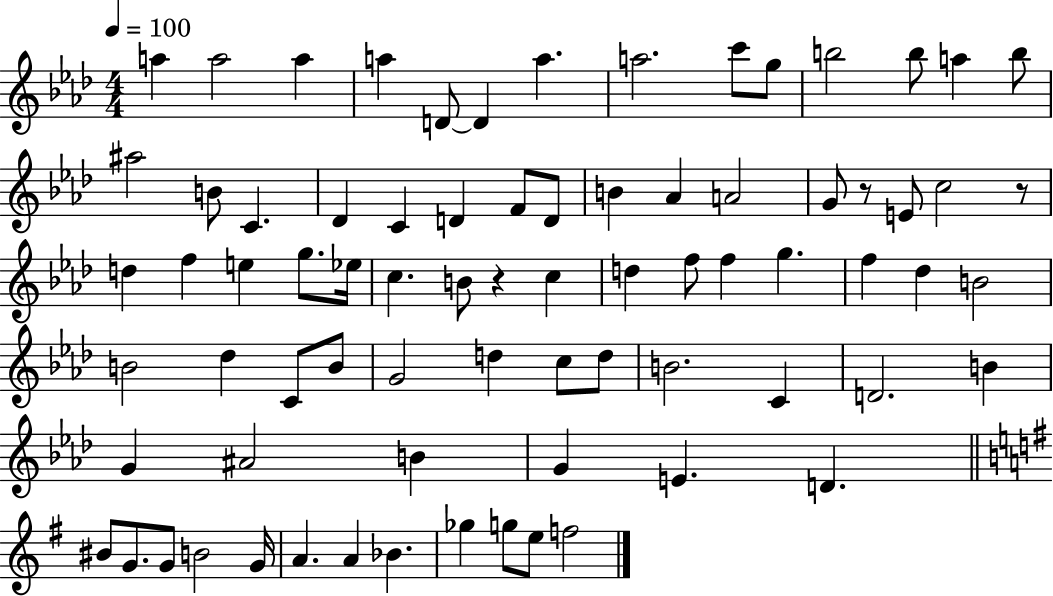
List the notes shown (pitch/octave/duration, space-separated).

A5/q A5/h A5/q A5/q D4/e D4/q A5/q. A5/h. C6/e G5/e B5/h B5/e A5/q B5/e A#5/h B4/e C4/q. Db4/q C4/q D4/q F4/e D4/e B4/q Ab4/q A4/h G4/e R/e E4/e C5/h R/e D5/q F5/q E5/q G5/e. Eb5/s C5/q. B4/e R/q C5/q D5/q F5/e F5/q G5/q. F5/q Db5/q B4/h B4/h Db5/q C4/e B4/e G4/h D5/q C5/e D5/e B4/h. C4/q D4/h. B4/q G4/q A#4/h B4/q G4/q E4/q. D4/q. B#4/e G4/e. G4/e B4/h G4/s A4/q. A4/q Bb4/q. Gb5/q G5/e E5/e F5/h